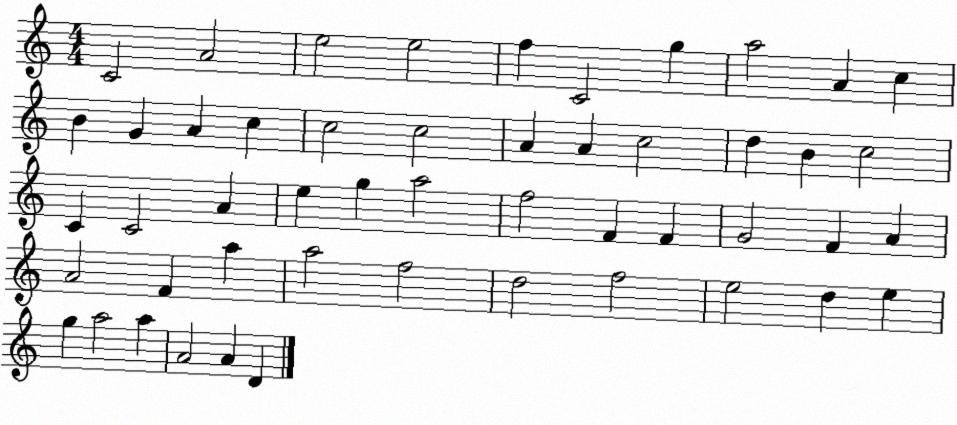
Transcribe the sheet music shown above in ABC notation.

X:1
T:
M:4/4
L:1/8
K:C
C4 A4 | e4 e4 | f2 C4 g2 | a4 A2 c2 |
B2 G2 A2 c2 | c4 c4 | A2 A2 c4 | d2 B2 c4 |
C2 C4 A2 | e2 g2 a4 | f4 F2 F2 | G4 F2 A2 |
A4 F2 a2 | a4 f4 | d4 f4 | e4 d2 e2 |
g2 a4 a2 | A4 A2 D2 |]